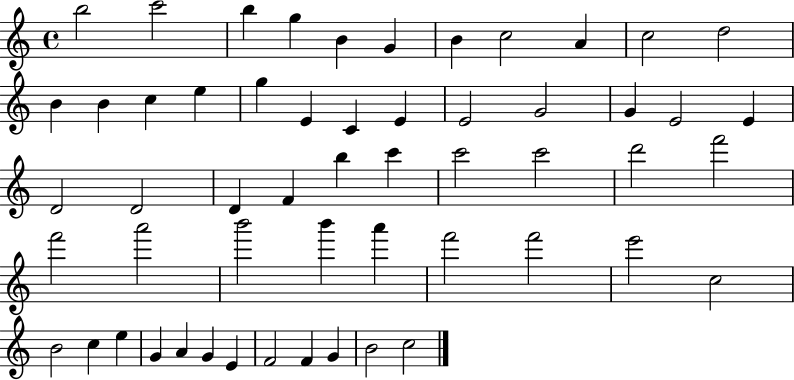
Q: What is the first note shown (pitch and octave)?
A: B5